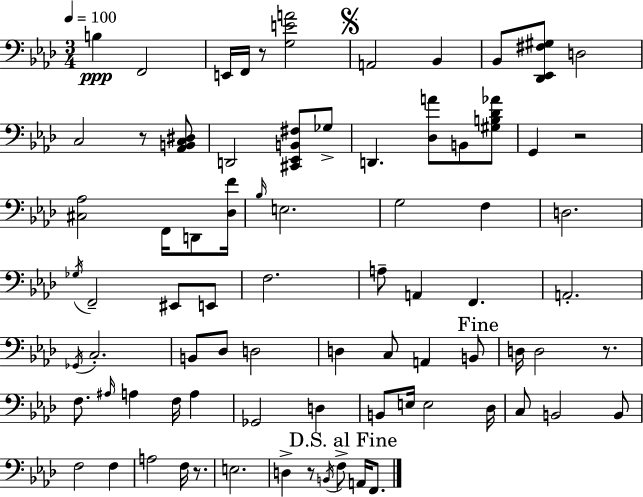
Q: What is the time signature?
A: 3/4